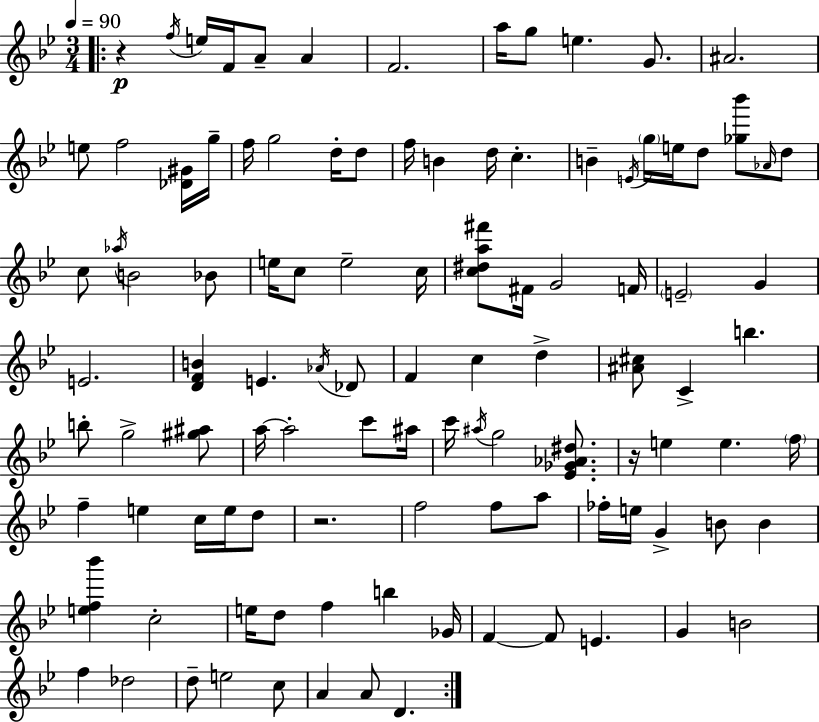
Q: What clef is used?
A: treble